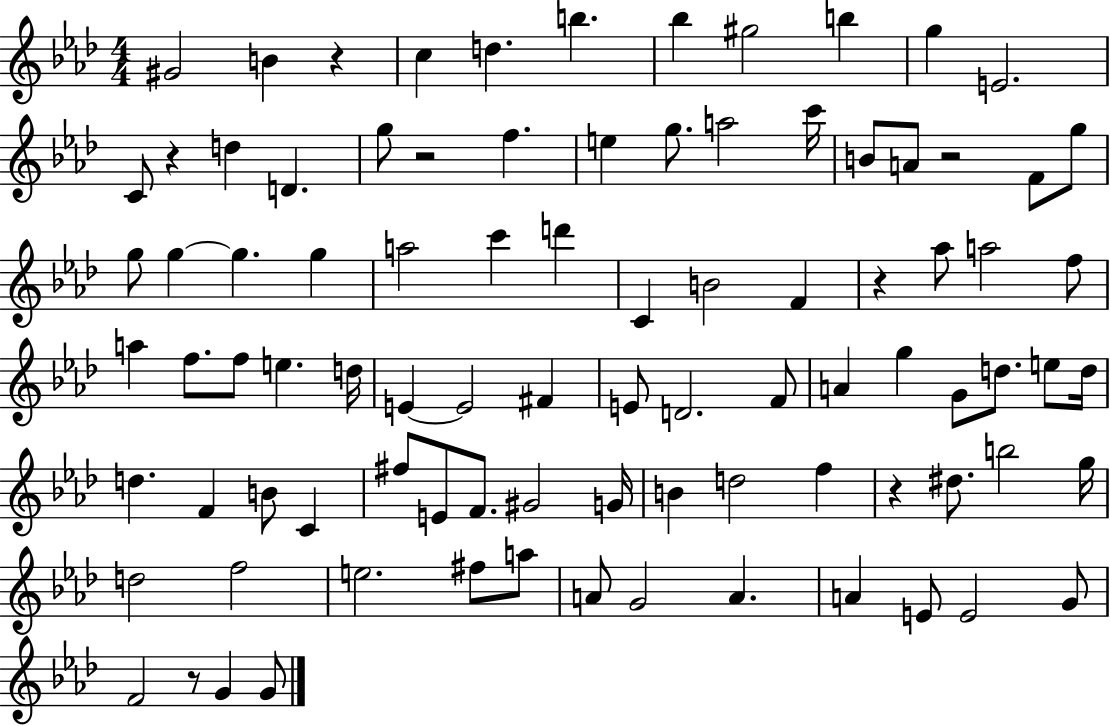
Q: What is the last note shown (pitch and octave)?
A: G4